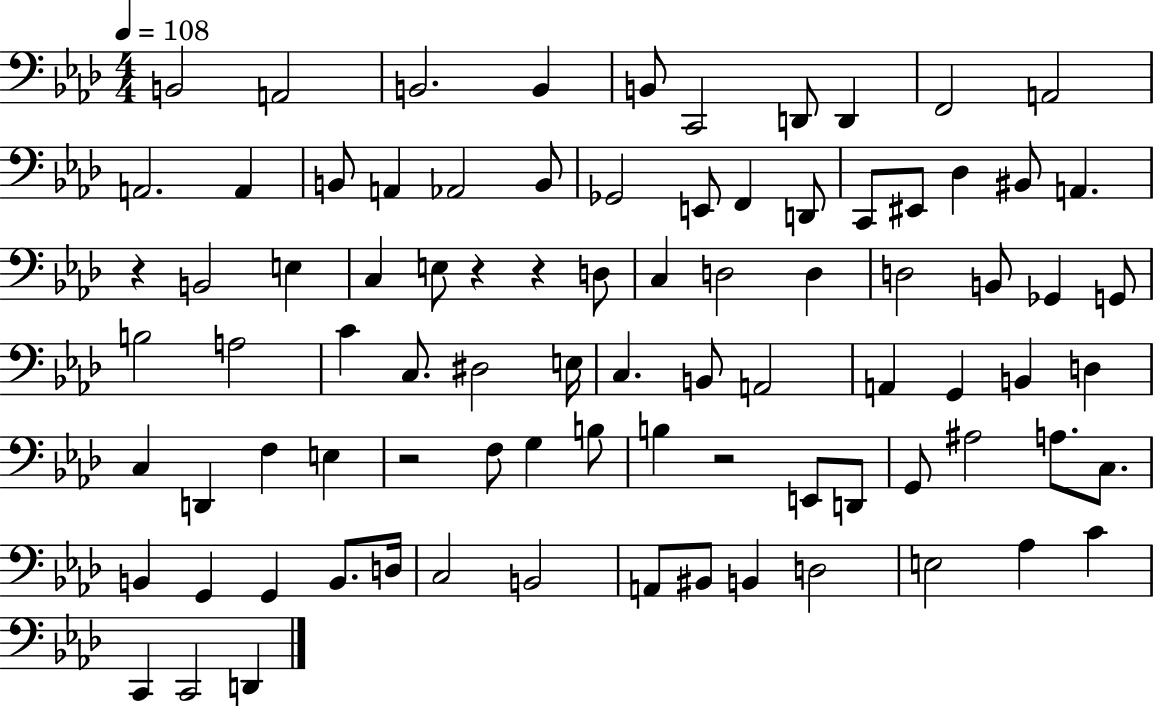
{
  \clef bass
  \numericTimeSignature
  \time 4/4
  \key aes \major
  \tempo 4 = 108
  b,2 a,2 | b,2. b,4 | b,8 c,2 d,8 d,4 | f,2 a,2 | \break a,2. a,4 | b,8 a,4 aes,2 b,8 | ges,2 e,8 f,4 d,8 | c,8 eis,8 des4 bis,8 a,4. | \break r4 b,2 e4 | c4 e8 r4 r4 d8 | c4 d2 d4 | d2 b,8 ges,4 g,8 | \break b2 a2 | c'4 c8. dis2 e16 | c4. b,8 a,2 | a,4 g,4 b,4 d4 | \break c4 d,4 f4 e4 | r2 f8 g4 b8 | b4 r2 e,8 d,8 | g,8 ais2 a8. c8. | \break b,4 g,4 g,4 b,8. d16 | c2 b,2 | a,8 bis,8 b,4 d2 | e2 aes4 c'4 | \break c,4 c,2 d,4 | \bar "|."
}